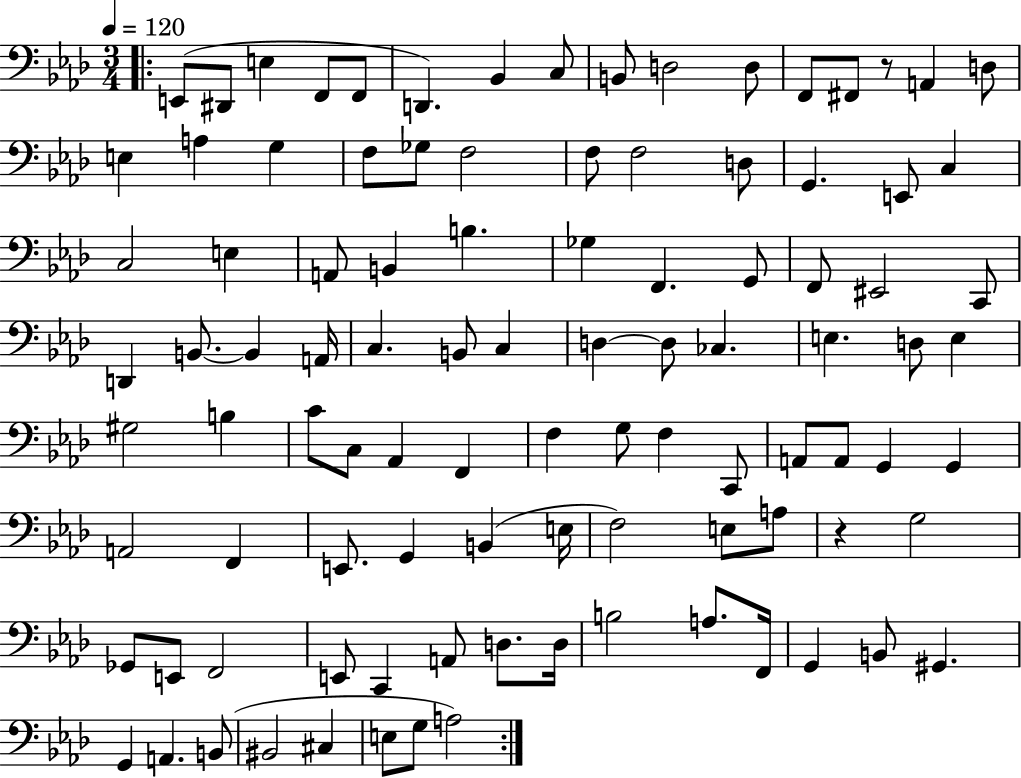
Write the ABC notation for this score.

X:1
T:
M:3/4
L:1/8
Q:1/4=120
K:Ab clef=bass
|: (=E,, ^D,, =E,2 F,, F,, | =D,,3) B,,2 C, | =B,, =D,4 =D, | F,, ^F,, z =A,,2 =D, |
=E,2 =A,2 G,2 | F, _G, F,4 | F, F,4 =D, | G,,3 =E,, C,2 |
C,4 =E,2 | =A,, =B,,2 =B,3 | _G,2 F,,3 =G,, | F,, ^E,,4 C,, |
=D,,2 =B,,3/2- =B,,2 =A,,/2 | C,3 =B,, C,2 | =D,2- =D, _C,3 | =E,3 =D, =E,2 |
^G,4 =B,2 | C C, A,,2 F,,2 | F,2 G, F,2 C,, | =A,, =A,, G,,2 G,,2 |
=A,,4 F,,2 | =E,,3/2 G,,2 (=B,,2 =E,/2 | F,4) =E, =A, | z2 G,4 |
_G,, =E,, F,,4 | =E,, C,,2 =A,, =D,3/2 =D,/2 | =B,4 =A,3/2 F,,/2 | G,,2 =B,, ^G,,3 |
G,,2 =A,,3 (=B,, | ^B,,4 ^C,2 | =E, G, =A,4) :|